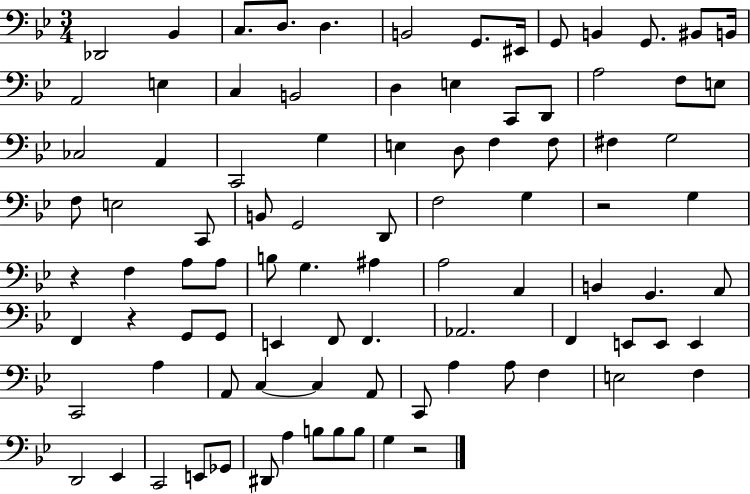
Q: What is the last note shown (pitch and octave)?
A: G3